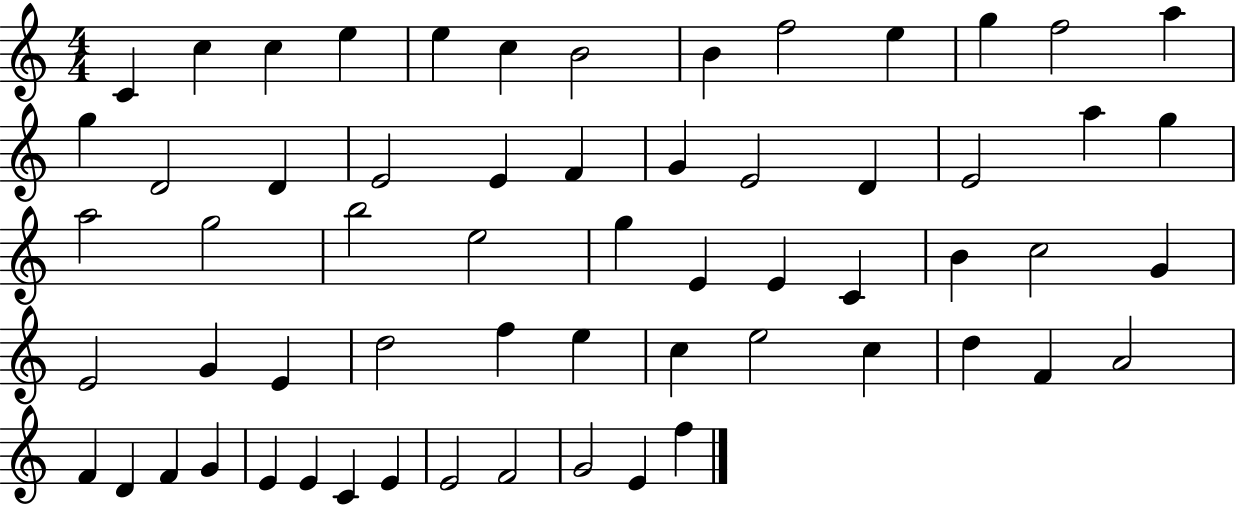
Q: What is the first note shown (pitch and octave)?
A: C4